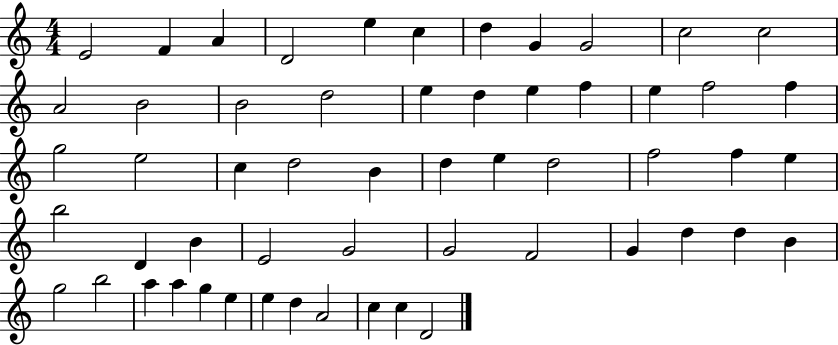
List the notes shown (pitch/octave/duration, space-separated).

E4/h F4/q A4/q D4/h E5/q C5/q D5/q G4/q G4/h C5/h C5/h A4/h B4/h B4/h D5/h E5/q D5/q E5/q F5/q E5/q F5/h F5/q G5/h E5/h C5/q D5/h B4/q D5/q E5/q D5/h F5/h F5/q E5/q B5/h D4/q B4/q E4/h G4/h G4/h F4/h G4/q D5/q D5/q B4/q G5/h B5/h A5/q A5/q G5/q E5/q E5/q D5/q A4/h C5/q C5/q D4/h